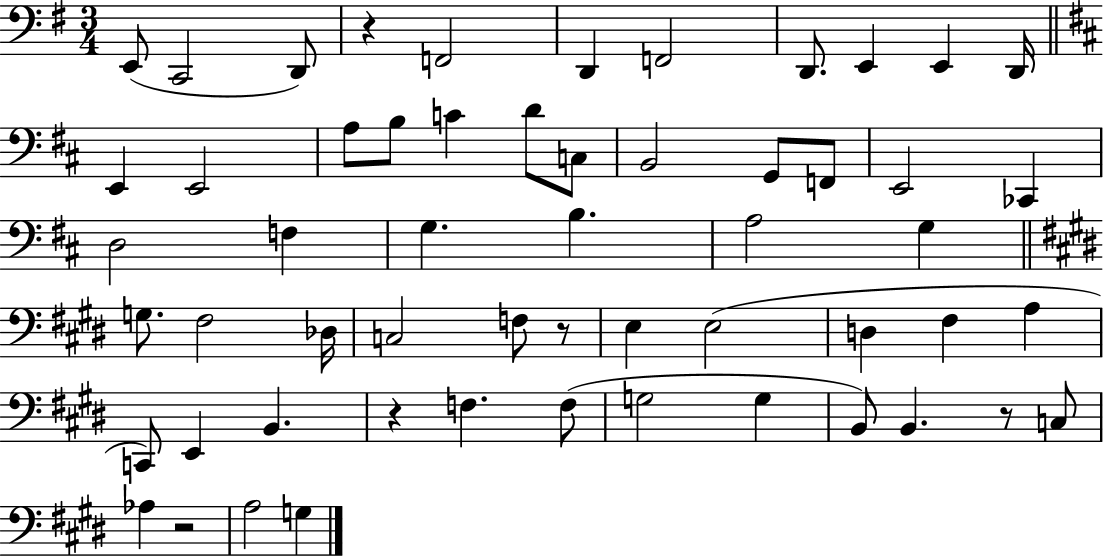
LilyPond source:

{
  \clef bass
  \numericTimeSignature
  \time 3/4
  \key g \major
  e,8( c,2 d,8) | r4 f,2 | d,4 f,2 | d,8. e,4 e,4 d,16 | \break \bar "||" \break \key d \major e,4 e,2 | a8 b8 c'4 d'8 c8 | b,2 g,8 f,8 | e,2 ces,4 | \break d2 f4 | g4. b4. | a2 g4 | \bar "||" \break \key e \major g8. fis2 des16 | c2 f8 r8 | e4 e2( | d4 fis4 a4 | \break c,8) e,4 b,4. | r4 f4. f8( | g2 g4 | b,8) b,4. r8 c8 | \break aes4 r2 | a2 g4 | \bar "|."
}